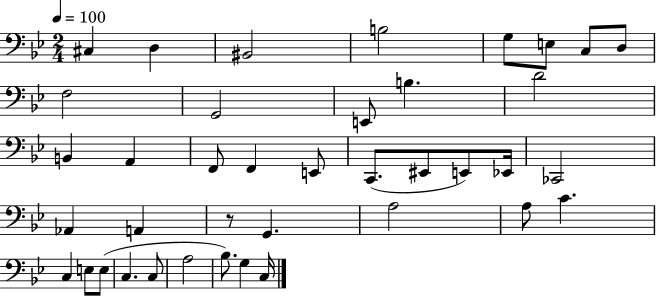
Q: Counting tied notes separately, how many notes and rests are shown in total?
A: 39